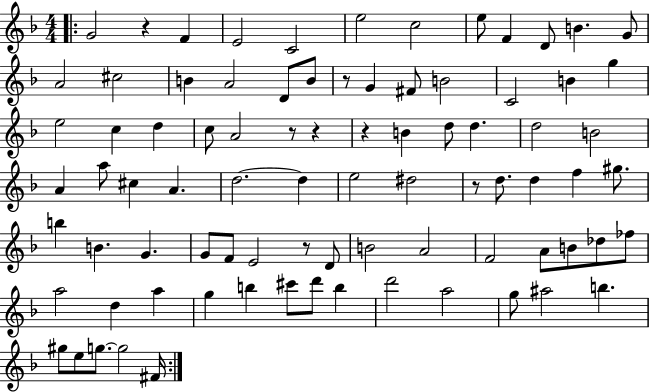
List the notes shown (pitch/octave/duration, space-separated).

G4/h R/q F4/q E4/h C4/h E5/h C5/h E5/e F4/q D4/e B4/q. G4/e A4/h C#5/h B4/q A4/h D4/e B4/e R/e G4/q F#4/e B4/h C4/h B4/q G5/q E5/h C5/q D5/q C5/e A4/h R/e R/q R/q B4/q D5/e D5/q. D5/h B4/h A4/q A5/e C#5/q A4/q. D5/h. D5/q E5/h D#5/h R/e D5/e. D5/q F5/q G#5/e. B5/q B4/q. G4/q. G4/e F4/e E4/h R/e D4/e B4/h A4/h F4/h A4/e B4/e Db5/e Fb5/e A5/h D5/q A5/q G5/q B5/q C#6/e D6/e B5/q D6/h A5/h G5/e A#5/h B5/q. G#5/e E5/e G5/e. G5/h F#4/s